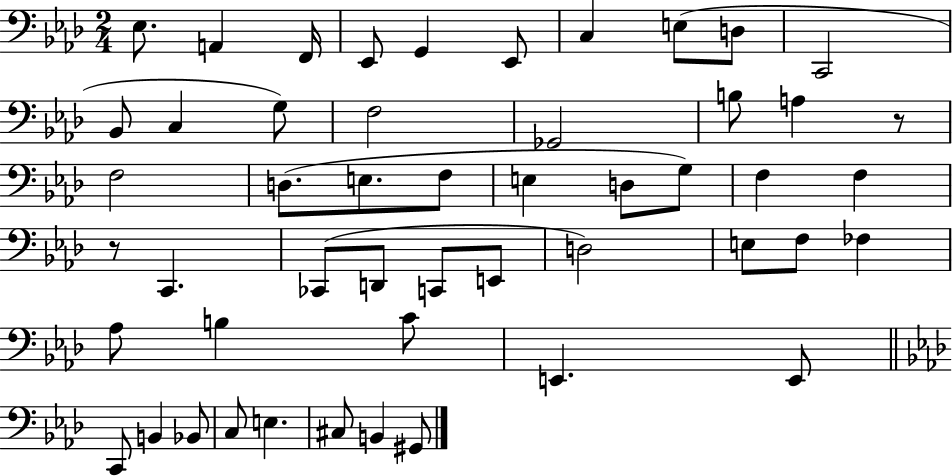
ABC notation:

X:1
T:
M:2/4
L:1/8
K:Ab clef=bass
E,3/2 =A,,2 F,,/2 | E,, G,,2 E,, | C,2 (=E, =D, | C,,4 |
B,, C,2 G,) | F,4 | _G,,4 | =B, =A,2 z |
F,4 | (=D,3/2 =E,3/2 F, | =E,2 =D, G,) | F,2 F,2 |
z C,,3 | (_C,, =D,, =C,, =E,, | =D,4) | =E, F, _F,2 |
A, =B,2 C | =E,,3 =E,, ||
K:Ab clef=bass
C,, =B,,2 _B,, | C, =E,3 | ^C, =B,,2 ^G,, |]